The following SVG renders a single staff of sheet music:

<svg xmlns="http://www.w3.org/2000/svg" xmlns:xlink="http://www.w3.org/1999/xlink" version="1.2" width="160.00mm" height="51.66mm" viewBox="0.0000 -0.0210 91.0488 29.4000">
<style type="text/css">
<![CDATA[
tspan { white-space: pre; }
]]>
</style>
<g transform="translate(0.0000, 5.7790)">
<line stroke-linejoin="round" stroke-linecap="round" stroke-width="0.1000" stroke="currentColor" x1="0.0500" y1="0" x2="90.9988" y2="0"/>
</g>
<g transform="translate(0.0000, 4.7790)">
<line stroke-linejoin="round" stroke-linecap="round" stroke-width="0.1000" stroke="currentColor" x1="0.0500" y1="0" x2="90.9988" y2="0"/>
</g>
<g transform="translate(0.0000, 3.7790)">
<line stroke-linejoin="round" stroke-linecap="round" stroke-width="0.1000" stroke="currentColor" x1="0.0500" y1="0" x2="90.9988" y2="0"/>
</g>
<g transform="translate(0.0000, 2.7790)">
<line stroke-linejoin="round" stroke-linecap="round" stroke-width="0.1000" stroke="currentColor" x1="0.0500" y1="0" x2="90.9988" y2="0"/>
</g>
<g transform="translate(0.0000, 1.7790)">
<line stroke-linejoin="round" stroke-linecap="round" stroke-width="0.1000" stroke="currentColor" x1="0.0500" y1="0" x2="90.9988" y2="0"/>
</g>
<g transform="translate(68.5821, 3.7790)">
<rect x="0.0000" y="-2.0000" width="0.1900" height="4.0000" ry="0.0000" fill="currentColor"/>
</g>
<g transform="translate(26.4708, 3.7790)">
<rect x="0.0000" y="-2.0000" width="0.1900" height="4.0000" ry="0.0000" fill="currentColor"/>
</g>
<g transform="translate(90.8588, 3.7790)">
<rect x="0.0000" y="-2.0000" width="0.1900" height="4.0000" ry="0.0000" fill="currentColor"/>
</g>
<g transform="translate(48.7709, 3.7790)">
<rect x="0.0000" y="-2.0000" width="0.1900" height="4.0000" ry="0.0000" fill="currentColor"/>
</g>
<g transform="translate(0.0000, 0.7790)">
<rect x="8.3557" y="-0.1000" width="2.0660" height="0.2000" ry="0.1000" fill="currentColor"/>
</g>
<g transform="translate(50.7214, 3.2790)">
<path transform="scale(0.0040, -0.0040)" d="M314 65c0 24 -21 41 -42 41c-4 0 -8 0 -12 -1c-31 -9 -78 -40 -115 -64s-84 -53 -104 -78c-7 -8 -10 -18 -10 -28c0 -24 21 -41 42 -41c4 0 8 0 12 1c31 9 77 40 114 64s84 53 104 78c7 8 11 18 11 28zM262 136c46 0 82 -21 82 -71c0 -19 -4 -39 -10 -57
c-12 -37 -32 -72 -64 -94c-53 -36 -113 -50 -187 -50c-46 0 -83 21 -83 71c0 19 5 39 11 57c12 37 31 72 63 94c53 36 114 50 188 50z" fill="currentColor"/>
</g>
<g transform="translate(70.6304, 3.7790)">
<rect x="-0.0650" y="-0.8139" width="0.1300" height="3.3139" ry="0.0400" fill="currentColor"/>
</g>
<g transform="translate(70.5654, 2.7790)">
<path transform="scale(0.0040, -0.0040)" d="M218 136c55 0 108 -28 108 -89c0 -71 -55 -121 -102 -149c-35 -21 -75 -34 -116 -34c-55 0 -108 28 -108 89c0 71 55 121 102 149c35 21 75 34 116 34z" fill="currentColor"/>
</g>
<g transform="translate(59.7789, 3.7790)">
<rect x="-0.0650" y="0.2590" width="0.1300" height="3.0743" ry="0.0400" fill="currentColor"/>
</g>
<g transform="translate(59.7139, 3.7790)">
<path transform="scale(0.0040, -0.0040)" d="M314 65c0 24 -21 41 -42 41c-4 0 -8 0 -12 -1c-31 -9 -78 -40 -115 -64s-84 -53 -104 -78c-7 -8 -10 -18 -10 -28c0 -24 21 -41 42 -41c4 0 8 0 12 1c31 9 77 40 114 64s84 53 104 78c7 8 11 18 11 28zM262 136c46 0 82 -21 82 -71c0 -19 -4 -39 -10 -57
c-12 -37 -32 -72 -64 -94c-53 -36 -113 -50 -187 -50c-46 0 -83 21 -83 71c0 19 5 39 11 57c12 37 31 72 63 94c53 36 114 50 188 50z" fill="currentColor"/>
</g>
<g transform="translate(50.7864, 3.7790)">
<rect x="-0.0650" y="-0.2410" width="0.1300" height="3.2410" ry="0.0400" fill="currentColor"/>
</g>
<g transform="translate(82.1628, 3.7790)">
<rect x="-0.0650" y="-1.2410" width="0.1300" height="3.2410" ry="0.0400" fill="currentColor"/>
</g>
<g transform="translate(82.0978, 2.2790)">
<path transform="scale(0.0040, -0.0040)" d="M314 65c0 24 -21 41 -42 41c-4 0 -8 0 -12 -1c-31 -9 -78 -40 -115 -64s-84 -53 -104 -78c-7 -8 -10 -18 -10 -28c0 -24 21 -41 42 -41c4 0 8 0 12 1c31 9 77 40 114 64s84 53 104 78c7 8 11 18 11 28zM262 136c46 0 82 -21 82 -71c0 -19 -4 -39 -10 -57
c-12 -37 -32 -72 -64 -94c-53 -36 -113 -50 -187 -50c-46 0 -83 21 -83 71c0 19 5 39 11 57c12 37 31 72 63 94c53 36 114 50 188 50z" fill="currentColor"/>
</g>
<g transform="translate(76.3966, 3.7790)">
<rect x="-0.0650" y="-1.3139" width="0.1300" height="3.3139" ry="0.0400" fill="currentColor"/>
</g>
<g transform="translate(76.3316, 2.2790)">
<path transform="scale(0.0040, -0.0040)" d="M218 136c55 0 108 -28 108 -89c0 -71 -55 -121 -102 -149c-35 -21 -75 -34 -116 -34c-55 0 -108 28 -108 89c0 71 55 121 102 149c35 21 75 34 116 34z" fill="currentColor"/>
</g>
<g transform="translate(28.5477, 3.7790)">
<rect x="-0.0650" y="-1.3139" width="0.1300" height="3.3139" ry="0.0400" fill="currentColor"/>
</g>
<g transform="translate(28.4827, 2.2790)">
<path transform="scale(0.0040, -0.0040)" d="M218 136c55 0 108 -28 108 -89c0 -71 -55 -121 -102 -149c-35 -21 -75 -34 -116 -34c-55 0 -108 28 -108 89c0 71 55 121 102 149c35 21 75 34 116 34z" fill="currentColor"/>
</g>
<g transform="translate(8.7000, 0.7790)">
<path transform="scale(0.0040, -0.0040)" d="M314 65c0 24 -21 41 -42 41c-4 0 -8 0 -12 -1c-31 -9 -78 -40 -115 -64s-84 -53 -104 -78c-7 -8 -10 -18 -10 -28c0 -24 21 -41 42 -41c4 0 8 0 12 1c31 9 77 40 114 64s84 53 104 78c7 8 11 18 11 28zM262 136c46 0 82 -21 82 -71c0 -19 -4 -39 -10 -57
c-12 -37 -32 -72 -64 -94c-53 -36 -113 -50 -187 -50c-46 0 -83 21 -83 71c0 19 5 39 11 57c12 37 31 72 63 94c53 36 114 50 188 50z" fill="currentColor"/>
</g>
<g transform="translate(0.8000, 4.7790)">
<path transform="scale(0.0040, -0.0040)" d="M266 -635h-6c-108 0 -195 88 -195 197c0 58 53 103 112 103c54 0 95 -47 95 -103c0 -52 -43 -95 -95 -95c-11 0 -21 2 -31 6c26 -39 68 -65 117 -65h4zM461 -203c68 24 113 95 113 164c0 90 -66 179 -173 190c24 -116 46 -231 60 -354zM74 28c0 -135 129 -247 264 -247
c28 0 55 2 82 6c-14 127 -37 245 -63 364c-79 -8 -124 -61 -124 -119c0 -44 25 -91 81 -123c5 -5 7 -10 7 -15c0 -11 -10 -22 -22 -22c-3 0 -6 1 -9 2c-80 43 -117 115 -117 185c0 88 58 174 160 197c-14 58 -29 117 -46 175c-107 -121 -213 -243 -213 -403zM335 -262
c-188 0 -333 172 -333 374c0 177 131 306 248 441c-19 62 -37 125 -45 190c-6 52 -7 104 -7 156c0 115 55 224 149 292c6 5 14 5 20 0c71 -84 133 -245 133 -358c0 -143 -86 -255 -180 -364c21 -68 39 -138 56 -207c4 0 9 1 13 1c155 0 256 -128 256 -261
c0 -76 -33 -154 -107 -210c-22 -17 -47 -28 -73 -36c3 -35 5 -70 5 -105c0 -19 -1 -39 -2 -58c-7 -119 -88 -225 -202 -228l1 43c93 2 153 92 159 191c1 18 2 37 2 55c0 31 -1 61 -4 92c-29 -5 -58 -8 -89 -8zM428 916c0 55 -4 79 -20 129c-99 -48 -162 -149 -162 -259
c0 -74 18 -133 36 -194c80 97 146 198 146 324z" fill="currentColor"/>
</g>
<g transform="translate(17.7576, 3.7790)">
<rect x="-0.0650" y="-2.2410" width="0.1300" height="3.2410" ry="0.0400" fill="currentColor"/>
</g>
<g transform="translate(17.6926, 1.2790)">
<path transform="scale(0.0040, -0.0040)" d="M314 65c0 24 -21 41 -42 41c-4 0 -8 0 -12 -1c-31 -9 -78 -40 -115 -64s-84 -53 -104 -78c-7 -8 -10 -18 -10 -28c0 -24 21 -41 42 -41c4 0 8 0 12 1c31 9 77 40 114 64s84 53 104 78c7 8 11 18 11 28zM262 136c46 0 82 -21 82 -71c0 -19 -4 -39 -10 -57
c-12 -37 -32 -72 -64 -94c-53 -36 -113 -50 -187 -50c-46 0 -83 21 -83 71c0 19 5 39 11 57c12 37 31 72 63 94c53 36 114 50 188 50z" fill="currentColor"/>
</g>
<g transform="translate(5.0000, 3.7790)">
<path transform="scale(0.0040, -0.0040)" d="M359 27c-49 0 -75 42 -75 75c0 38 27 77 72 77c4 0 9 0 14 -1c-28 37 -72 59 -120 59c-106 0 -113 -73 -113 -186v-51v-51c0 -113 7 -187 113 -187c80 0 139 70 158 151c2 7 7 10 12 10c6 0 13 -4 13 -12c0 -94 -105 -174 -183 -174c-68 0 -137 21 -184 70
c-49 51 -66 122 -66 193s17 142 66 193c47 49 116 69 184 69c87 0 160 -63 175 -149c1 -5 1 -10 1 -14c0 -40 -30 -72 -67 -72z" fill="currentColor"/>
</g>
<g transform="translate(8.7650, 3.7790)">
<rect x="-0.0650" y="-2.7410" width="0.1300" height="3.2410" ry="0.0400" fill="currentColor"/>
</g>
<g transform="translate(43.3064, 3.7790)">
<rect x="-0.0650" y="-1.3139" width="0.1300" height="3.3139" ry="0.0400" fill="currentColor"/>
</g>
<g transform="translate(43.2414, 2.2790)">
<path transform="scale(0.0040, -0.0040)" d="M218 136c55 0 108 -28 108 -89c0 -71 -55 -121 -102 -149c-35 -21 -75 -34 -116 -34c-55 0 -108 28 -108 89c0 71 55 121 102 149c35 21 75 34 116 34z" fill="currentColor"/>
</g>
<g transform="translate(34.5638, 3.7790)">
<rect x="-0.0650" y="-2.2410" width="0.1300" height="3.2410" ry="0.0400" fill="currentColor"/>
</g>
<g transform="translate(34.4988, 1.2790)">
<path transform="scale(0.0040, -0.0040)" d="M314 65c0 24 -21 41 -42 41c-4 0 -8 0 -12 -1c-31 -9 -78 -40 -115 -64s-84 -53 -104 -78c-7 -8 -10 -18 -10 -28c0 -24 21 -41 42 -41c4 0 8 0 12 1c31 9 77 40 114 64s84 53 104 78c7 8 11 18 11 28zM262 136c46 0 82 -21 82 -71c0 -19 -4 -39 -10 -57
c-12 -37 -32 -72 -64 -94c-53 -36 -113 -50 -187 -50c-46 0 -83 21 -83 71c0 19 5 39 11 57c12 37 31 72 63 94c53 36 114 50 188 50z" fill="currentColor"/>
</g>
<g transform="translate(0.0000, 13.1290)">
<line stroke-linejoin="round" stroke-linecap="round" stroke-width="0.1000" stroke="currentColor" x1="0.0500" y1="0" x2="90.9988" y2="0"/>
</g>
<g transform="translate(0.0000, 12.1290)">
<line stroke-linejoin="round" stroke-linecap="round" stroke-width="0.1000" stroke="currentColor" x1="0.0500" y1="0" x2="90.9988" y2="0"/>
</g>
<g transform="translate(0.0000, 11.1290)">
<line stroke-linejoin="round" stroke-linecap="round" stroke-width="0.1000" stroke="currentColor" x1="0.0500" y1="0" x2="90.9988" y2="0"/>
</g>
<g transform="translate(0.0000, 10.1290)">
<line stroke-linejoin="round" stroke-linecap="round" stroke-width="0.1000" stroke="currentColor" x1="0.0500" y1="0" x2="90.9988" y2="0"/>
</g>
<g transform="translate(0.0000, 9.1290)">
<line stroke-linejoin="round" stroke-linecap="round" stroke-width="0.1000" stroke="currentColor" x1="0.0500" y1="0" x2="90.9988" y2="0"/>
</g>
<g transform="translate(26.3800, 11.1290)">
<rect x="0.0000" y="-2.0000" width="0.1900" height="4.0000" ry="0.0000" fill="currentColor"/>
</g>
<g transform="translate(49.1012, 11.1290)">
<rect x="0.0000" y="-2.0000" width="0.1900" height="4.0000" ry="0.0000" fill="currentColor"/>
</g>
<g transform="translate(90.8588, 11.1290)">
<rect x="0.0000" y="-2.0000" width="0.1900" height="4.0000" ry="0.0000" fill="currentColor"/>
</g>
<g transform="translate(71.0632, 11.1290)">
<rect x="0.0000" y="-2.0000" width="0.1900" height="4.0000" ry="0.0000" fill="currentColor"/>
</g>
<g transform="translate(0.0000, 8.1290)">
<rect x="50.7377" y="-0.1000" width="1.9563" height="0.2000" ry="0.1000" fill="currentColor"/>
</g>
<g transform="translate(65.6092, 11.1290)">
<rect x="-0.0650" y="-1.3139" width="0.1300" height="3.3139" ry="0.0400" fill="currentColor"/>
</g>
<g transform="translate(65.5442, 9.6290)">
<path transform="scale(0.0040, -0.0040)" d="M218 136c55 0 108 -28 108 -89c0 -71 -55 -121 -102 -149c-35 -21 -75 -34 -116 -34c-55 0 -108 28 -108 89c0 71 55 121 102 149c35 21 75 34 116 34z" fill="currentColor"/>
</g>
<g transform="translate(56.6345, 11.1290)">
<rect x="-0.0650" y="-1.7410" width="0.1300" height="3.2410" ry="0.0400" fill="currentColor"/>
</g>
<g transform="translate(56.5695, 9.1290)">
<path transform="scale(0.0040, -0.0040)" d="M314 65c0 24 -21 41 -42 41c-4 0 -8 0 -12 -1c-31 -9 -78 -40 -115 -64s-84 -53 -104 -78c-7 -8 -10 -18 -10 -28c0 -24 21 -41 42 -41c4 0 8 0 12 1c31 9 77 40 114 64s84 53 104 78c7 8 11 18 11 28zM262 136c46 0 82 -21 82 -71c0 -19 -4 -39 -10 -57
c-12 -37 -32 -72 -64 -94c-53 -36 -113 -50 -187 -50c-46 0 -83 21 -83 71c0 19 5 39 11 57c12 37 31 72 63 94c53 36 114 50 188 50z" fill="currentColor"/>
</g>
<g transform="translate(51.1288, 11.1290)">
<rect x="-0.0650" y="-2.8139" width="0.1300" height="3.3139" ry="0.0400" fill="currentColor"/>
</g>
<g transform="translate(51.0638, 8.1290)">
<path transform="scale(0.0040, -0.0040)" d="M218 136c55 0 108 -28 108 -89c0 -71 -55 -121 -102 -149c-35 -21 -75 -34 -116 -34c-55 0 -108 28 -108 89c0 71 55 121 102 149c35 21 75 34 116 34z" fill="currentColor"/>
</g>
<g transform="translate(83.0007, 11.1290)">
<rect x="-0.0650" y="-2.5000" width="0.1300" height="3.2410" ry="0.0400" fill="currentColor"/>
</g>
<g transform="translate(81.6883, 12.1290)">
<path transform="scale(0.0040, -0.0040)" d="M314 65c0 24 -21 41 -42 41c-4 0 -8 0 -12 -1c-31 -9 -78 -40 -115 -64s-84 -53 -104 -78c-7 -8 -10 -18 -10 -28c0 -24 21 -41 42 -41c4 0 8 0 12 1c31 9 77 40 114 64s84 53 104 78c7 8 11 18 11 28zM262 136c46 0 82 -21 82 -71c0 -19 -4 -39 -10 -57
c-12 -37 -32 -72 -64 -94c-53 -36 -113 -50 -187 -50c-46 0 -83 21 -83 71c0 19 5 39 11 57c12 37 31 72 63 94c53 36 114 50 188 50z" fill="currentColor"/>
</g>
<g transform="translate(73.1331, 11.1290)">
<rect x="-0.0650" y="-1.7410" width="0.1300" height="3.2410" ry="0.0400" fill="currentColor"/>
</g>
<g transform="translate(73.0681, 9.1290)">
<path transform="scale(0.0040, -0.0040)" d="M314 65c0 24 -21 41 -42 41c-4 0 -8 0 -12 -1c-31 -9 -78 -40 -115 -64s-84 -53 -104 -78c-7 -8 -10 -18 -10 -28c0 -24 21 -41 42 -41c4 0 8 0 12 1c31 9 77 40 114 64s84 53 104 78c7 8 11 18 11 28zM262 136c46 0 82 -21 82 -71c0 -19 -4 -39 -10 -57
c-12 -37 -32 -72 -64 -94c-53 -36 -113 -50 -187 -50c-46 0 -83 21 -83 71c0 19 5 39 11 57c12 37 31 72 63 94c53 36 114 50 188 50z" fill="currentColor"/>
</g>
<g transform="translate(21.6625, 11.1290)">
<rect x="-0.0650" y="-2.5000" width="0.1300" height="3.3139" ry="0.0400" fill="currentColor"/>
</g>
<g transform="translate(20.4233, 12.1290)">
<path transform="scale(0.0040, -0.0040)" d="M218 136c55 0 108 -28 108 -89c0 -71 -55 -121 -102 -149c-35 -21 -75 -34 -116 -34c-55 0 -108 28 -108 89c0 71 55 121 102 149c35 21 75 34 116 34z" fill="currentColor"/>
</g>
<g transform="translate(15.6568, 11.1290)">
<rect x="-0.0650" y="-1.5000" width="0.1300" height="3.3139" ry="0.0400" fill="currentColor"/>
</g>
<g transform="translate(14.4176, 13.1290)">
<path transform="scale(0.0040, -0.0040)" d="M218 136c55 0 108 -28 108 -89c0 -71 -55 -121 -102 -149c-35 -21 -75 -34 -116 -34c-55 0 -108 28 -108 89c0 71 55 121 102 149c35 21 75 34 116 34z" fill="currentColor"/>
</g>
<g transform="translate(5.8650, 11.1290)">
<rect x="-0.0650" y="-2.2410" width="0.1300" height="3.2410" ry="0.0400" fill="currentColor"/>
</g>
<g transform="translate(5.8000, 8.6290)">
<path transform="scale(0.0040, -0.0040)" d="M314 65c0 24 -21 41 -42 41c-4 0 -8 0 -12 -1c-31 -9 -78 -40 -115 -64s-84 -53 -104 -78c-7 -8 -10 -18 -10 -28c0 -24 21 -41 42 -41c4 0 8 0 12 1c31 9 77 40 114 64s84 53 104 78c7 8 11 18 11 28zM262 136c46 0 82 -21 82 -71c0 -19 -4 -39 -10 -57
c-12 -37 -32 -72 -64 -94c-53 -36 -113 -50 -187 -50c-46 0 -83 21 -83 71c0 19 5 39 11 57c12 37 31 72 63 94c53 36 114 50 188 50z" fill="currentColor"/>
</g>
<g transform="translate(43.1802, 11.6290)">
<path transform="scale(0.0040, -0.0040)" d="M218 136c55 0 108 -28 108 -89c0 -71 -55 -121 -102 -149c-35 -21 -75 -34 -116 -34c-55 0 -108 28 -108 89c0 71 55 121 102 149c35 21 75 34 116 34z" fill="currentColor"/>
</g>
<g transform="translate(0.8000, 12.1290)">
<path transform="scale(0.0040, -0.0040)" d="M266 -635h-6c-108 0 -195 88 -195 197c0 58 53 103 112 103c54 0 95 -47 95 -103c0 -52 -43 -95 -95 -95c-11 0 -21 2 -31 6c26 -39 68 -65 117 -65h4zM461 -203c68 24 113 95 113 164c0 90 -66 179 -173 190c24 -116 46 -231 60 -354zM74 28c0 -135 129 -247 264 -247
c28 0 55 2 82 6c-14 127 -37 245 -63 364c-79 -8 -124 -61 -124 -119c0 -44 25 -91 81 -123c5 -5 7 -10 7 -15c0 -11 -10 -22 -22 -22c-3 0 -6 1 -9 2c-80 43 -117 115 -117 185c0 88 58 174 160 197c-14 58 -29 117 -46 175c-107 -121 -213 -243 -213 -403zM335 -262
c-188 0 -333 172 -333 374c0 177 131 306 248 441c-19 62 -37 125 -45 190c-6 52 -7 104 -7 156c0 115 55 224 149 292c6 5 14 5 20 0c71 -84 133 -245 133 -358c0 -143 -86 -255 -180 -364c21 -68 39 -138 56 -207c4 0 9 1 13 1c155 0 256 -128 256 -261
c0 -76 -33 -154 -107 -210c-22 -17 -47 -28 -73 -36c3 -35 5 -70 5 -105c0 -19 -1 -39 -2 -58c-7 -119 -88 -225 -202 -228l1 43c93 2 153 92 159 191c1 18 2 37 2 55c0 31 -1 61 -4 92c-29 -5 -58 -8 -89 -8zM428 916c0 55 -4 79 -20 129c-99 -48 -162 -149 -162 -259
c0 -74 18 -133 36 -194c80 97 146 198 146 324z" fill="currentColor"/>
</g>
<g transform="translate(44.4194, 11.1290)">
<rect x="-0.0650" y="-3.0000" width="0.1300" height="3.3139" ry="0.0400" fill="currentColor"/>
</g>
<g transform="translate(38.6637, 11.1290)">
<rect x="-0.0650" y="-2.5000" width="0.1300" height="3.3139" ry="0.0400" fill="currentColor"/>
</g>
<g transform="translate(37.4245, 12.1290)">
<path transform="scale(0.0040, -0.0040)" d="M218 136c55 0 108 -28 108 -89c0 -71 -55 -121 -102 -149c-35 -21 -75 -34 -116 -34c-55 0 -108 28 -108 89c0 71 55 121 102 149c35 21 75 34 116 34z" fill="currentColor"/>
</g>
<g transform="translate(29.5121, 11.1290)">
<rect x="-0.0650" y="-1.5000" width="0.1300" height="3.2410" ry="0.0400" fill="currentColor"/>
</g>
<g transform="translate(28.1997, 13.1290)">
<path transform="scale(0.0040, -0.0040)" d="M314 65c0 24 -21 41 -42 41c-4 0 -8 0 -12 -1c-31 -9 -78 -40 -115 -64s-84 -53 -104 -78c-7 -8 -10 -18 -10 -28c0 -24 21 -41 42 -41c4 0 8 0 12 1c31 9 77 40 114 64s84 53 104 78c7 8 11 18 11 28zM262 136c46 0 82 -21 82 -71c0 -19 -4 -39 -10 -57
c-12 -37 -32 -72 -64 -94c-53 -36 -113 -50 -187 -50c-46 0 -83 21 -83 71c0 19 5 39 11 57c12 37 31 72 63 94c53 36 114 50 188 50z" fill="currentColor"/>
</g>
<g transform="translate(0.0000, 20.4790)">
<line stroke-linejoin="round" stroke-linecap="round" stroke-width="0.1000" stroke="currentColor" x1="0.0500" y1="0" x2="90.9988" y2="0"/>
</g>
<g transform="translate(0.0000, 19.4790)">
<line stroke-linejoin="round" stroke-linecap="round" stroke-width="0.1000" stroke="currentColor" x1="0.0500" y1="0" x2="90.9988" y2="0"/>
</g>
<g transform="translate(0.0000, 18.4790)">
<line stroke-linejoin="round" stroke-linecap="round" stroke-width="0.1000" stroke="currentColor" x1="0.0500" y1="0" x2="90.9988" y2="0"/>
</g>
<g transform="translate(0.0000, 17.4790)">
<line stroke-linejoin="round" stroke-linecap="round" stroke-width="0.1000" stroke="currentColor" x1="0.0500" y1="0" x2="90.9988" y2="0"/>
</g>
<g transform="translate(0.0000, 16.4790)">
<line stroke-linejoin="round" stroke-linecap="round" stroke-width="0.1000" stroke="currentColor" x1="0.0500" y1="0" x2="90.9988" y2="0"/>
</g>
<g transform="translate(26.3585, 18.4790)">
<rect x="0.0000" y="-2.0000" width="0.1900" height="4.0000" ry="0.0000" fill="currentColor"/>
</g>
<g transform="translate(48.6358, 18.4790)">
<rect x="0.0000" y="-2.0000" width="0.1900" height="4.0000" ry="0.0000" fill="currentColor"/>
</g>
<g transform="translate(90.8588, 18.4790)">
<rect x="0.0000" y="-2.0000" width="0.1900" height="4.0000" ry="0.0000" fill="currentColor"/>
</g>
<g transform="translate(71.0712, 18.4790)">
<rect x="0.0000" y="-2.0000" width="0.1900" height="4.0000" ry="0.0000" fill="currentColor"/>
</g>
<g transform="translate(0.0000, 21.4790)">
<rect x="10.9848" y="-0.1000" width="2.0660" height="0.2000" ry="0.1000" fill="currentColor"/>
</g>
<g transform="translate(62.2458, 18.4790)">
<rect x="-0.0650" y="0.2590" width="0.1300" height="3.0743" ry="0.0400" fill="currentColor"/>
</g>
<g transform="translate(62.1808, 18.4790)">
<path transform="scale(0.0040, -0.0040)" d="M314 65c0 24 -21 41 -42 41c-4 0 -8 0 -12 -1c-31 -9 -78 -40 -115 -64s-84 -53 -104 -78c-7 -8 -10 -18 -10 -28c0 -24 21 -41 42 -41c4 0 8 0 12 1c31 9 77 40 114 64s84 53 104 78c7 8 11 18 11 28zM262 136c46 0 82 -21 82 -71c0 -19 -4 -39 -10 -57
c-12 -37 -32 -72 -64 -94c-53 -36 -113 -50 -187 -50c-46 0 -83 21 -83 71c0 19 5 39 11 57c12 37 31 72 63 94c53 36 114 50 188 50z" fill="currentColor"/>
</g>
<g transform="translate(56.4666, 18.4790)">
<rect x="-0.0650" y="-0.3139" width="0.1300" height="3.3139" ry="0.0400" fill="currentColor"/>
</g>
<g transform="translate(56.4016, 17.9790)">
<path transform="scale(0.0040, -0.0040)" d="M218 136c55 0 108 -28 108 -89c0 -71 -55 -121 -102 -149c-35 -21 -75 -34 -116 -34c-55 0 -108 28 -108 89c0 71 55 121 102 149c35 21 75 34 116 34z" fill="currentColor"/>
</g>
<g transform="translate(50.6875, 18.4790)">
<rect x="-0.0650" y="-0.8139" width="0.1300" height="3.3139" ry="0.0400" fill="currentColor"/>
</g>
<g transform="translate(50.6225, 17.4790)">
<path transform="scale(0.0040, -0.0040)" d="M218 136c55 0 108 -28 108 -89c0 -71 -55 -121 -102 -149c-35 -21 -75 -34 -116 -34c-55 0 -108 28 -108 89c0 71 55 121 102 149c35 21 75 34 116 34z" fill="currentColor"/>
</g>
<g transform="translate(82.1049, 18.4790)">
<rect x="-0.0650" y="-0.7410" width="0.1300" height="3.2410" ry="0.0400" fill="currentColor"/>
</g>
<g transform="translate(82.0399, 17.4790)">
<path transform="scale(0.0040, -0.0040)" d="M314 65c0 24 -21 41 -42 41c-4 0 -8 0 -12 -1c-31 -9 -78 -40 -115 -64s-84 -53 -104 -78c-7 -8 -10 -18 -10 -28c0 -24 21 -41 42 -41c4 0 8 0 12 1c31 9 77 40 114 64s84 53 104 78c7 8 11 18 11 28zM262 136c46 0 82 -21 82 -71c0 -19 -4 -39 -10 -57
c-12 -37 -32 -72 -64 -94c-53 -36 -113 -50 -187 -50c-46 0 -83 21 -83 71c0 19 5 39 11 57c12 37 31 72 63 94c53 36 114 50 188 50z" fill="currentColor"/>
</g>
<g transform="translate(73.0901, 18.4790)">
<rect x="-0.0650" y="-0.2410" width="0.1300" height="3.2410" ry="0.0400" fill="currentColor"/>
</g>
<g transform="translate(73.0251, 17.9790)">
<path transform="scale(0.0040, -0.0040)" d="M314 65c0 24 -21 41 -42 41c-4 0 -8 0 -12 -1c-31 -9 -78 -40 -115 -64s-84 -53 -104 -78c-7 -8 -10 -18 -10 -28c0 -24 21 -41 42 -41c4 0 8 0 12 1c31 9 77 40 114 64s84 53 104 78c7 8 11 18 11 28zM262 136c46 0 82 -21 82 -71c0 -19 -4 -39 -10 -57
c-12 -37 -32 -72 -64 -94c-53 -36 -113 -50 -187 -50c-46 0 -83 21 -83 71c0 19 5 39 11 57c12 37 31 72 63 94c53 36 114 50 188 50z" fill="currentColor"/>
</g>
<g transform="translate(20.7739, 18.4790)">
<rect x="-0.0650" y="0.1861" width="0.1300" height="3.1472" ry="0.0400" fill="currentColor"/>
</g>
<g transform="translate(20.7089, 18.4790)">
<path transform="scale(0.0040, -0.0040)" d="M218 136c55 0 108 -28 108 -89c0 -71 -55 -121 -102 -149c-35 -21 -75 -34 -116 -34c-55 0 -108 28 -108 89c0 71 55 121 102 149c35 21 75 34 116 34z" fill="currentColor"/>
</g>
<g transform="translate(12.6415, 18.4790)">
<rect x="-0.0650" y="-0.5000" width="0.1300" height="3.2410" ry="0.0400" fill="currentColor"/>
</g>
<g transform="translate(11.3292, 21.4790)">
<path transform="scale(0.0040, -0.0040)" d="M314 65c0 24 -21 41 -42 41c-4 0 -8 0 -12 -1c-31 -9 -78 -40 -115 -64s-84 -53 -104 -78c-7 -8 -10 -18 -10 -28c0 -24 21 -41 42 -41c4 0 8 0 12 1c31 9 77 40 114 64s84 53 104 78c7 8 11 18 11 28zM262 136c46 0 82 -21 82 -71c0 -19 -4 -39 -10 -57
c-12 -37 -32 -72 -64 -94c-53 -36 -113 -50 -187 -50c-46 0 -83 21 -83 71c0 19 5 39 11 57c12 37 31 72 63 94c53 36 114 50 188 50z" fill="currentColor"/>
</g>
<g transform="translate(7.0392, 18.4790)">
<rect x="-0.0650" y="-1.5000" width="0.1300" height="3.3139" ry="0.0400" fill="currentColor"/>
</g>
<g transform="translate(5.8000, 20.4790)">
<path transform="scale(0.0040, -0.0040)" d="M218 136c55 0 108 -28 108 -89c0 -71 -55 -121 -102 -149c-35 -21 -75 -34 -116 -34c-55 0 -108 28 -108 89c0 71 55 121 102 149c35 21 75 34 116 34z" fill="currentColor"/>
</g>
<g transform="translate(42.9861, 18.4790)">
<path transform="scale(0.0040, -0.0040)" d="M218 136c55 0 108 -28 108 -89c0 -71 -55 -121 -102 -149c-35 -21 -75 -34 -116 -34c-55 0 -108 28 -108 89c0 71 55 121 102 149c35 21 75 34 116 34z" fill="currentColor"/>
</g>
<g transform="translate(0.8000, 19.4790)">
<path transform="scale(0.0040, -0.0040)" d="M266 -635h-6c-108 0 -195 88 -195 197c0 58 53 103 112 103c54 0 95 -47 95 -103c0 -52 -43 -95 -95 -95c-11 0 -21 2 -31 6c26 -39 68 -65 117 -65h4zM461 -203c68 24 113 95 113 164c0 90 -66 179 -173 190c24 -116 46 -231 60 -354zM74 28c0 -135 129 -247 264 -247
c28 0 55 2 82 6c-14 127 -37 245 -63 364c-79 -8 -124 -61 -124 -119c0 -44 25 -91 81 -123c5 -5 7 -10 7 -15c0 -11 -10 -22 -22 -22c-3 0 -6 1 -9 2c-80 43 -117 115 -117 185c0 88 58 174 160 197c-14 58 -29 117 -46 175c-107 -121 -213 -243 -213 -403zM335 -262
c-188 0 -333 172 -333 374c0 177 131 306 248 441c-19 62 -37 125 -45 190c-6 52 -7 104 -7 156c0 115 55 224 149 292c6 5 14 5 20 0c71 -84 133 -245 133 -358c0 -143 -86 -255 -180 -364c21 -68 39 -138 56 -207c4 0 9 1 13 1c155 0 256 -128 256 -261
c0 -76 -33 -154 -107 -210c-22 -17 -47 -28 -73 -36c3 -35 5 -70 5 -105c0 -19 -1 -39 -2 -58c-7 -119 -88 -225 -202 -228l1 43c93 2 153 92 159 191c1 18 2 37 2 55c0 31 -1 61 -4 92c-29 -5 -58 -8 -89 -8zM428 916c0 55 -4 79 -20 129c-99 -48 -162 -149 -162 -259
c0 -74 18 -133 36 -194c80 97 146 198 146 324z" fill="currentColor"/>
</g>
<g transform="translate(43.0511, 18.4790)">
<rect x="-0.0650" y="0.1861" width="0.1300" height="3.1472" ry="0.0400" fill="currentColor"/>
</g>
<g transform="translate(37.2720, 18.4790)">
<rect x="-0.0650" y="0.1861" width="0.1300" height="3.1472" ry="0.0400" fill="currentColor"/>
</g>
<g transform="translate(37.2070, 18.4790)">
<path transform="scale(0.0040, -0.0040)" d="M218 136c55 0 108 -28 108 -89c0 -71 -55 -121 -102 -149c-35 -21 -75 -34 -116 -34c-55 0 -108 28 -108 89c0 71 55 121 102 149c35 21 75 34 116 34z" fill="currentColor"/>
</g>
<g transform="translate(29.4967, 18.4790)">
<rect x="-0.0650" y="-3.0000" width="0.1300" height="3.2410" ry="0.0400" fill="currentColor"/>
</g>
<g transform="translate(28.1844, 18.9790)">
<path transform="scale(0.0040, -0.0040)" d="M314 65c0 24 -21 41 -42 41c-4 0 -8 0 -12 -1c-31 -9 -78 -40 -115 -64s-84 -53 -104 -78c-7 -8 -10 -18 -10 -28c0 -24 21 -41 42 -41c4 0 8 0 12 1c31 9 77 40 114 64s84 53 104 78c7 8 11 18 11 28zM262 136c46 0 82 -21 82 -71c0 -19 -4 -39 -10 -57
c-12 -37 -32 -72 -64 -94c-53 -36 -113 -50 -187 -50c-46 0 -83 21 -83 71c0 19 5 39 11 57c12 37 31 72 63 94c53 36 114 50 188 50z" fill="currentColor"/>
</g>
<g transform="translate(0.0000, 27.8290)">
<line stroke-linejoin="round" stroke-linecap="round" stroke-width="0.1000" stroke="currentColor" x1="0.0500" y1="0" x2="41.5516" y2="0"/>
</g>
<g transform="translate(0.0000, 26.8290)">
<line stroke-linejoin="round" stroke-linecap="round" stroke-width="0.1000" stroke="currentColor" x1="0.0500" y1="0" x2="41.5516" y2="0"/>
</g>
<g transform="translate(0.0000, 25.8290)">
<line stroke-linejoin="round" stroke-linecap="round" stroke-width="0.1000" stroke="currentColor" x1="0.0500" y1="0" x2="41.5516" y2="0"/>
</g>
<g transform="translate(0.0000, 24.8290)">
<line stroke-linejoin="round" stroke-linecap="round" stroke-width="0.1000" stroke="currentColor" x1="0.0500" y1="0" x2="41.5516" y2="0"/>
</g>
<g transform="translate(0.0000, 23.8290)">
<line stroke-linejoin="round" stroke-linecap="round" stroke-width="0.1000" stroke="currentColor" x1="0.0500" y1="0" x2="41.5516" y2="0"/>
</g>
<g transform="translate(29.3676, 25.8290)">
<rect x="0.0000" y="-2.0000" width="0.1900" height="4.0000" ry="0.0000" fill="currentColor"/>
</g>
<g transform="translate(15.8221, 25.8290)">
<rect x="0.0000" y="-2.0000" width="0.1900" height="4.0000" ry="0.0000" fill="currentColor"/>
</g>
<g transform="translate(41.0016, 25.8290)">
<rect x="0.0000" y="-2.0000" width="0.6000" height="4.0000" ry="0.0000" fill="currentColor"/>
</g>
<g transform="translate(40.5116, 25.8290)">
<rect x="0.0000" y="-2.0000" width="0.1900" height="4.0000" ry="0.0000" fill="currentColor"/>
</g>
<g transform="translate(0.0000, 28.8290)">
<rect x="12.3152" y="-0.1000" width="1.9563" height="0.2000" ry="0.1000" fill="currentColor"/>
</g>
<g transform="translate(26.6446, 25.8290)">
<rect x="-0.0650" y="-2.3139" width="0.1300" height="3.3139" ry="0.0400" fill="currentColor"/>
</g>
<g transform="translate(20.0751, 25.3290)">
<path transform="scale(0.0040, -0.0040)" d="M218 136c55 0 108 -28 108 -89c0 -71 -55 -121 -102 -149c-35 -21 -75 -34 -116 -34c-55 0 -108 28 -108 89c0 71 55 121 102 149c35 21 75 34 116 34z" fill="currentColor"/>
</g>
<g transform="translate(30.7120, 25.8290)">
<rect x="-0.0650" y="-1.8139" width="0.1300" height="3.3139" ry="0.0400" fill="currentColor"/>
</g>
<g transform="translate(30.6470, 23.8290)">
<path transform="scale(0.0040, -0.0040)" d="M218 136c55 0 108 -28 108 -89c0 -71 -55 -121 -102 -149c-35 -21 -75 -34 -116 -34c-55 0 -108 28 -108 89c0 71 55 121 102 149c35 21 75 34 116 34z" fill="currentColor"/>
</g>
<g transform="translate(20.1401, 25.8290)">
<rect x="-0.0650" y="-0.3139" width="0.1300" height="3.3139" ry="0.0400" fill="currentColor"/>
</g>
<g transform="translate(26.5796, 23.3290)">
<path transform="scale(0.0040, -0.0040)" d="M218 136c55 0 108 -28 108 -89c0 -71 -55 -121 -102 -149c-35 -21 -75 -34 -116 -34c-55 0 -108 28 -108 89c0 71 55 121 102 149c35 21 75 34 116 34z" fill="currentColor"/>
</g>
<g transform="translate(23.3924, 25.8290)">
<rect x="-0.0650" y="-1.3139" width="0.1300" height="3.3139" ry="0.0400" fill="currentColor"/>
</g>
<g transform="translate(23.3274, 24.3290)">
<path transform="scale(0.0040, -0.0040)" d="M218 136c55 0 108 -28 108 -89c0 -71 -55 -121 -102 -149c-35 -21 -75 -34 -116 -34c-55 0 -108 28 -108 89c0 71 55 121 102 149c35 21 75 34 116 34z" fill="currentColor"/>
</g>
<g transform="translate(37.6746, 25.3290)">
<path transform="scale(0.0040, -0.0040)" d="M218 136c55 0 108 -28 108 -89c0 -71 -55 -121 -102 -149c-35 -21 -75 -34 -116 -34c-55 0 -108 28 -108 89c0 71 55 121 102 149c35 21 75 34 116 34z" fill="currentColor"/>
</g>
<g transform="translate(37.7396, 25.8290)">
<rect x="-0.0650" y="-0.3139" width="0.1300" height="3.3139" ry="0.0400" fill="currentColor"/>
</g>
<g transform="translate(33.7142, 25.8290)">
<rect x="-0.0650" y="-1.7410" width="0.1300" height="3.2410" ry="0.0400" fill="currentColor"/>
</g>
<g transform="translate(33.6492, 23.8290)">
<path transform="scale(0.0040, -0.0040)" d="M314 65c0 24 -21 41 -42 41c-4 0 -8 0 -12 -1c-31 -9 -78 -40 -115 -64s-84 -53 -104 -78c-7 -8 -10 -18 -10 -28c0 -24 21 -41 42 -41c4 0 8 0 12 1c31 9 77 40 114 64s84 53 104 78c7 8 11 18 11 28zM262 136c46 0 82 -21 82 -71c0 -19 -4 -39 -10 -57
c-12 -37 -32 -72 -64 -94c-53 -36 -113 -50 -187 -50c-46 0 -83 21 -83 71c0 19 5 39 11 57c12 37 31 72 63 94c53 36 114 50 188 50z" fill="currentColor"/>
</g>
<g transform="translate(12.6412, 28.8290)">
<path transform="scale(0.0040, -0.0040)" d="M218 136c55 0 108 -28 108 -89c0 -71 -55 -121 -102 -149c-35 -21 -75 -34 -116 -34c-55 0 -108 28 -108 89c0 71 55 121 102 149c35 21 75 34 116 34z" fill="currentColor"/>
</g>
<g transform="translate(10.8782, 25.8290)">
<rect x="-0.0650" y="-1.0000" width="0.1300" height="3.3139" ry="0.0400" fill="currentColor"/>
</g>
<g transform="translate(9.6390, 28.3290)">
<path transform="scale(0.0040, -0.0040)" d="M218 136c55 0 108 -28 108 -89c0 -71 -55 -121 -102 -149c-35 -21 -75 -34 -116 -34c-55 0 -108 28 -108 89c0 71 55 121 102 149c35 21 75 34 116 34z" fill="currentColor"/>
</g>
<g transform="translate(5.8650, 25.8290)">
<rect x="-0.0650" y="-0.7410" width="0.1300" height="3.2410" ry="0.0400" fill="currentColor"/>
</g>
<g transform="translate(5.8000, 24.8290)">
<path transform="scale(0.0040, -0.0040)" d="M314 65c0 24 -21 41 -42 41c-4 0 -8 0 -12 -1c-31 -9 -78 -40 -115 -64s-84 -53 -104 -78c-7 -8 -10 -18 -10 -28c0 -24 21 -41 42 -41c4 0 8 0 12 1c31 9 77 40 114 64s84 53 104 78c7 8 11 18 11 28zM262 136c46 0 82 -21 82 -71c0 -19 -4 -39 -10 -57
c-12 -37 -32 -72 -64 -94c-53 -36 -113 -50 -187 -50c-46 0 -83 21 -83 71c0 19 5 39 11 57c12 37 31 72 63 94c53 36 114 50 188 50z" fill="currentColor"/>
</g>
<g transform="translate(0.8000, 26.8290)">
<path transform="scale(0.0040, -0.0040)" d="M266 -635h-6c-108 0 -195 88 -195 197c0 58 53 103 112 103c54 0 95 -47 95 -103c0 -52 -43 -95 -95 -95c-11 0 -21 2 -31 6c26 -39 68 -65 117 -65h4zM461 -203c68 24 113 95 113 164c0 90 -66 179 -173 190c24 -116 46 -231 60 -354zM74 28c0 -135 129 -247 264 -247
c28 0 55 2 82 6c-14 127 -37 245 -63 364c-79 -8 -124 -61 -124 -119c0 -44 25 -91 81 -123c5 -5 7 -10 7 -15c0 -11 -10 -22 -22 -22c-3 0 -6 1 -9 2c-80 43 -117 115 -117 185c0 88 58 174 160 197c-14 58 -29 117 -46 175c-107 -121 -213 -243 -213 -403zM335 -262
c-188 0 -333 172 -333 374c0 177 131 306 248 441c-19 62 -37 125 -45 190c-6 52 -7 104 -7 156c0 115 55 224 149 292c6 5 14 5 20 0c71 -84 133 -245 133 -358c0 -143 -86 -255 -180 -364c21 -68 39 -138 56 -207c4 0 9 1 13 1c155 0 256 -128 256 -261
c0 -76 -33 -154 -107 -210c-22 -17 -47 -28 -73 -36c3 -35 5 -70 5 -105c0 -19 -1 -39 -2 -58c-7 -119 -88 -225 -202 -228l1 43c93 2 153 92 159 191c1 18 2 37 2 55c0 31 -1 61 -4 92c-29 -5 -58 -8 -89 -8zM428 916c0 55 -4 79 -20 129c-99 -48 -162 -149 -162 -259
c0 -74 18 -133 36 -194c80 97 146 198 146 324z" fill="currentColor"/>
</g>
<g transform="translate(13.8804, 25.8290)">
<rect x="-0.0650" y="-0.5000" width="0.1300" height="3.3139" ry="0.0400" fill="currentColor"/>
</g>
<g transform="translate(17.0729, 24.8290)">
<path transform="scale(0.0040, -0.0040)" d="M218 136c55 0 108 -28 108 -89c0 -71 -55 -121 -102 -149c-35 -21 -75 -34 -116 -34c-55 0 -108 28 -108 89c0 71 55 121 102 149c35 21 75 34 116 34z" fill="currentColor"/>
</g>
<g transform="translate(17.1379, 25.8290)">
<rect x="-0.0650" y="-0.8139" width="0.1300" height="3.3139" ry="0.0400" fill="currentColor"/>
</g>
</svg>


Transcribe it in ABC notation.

X:1
T:
M:C
L:1/8
K:C
a4 g4 | e2 g4 e2 | c4 B4 | d2 e2 e4 |
g4 E2 G2 | E4 G2 A2 | a2 f4 e2 | f4 G4 |
E2 C4 B2 | A4 B2 B2 | d2 c2 B4 | c4 d4 |
d4 D2 C2 | d2 c2 e2 g2 | f2 f4 c2 |]